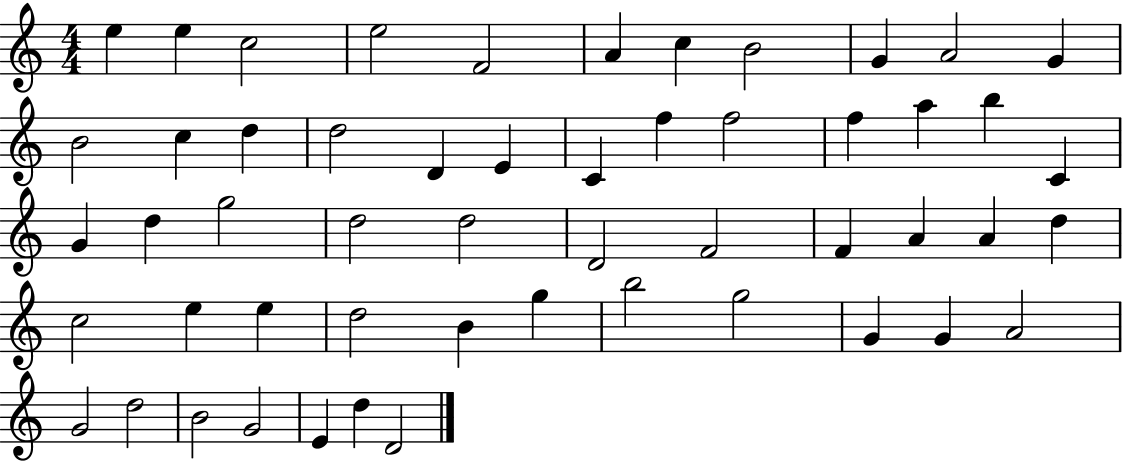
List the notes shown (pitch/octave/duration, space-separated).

E5/q E5/q C5/h E5/h F4/h A4/q C5/q B4/h G4/q A4/h G4/q B4/h C5/q D5/q D5/h D4/q E4/q C4/q F5/q F5/h F5/q A5/q B5/q C4/q G4/q D5/q G5/h D5/h D5/h D4/h F4/h F4/q A4/q A4/q D5/q C5/h E5/q E5/q D5/h B4/q G5/q B5/h G5/h G4/q G4/q A4/h G4/h D5/h B4/h G4/h E4/q D5/q D4/h